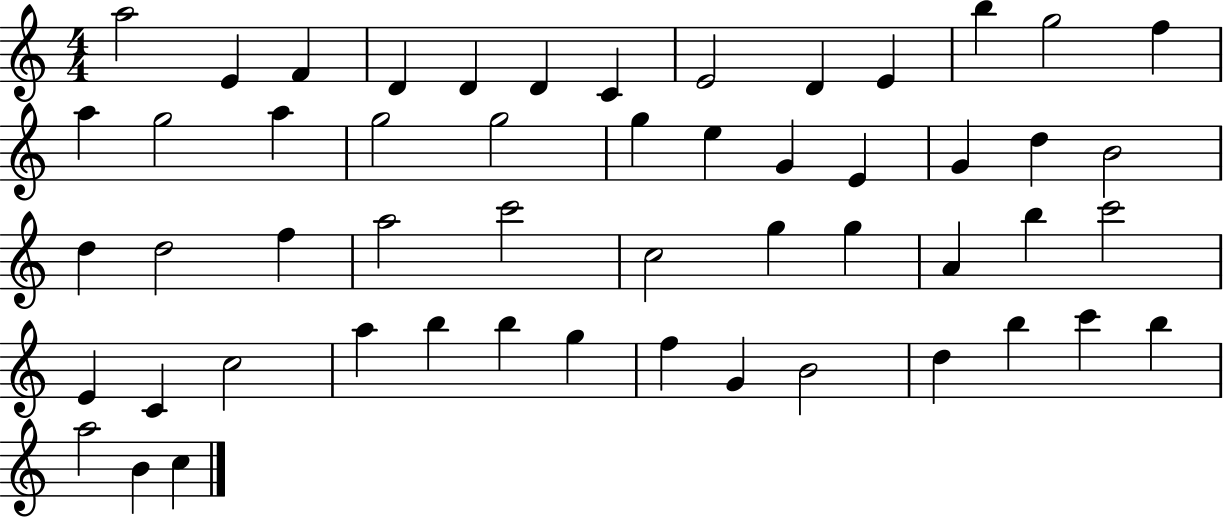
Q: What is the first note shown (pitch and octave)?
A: A5